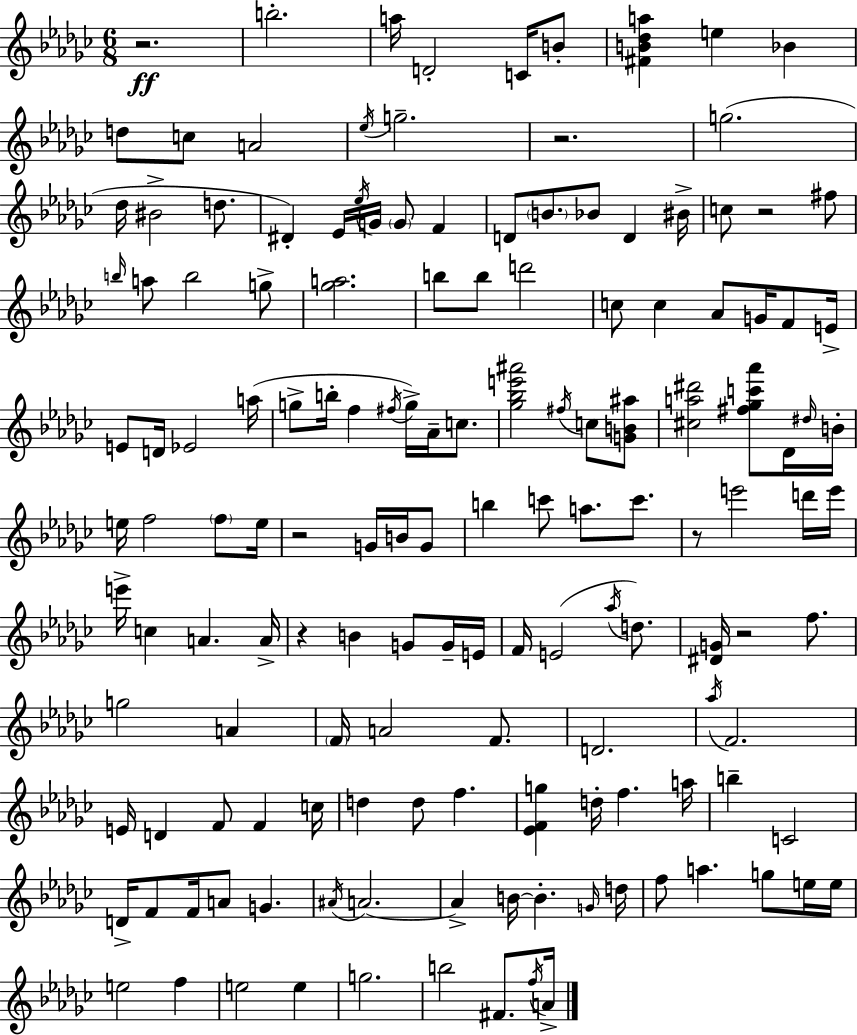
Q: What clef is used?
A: treble